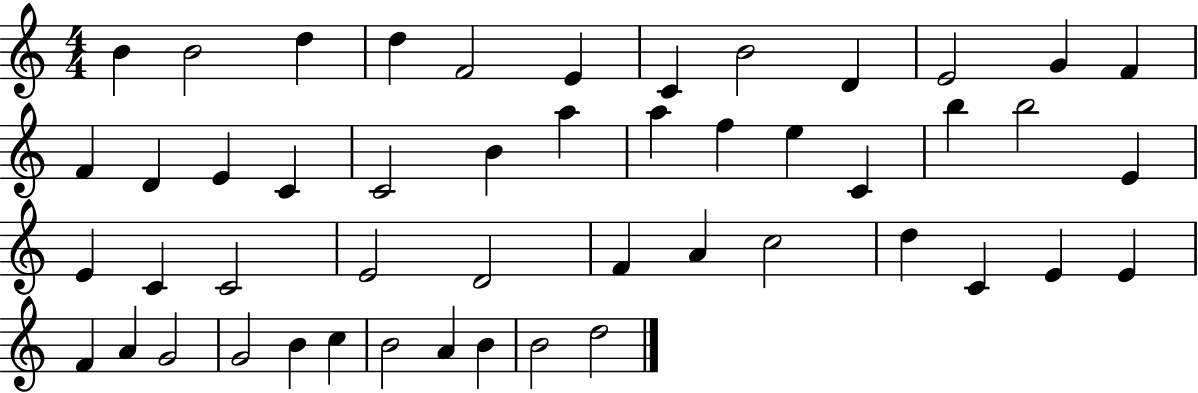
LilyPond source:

{
  \clef treble
  \numericTimeSignature
  \time 4/4
  \key c \major
  b'4 b'2 d''4 | d''4 f'2 e'4 | c'4 b'2 d'4 | e'2 g'4 f'4 | \break f'4 d'4 e'4 c'4 | c'2 b'4 a''4 | a''4 f''4 e''4 c'4 | b''4 b''2 e'4 | \break e'4 c'4 c'2 | e'2 d'2 | f'4 a'4 c''2 | d''4 c'4 e'4 e'4 | \break f'4 a'4 g'2 | g'2 b'4 c''4 | b'2 a'4 b'4 | b'2 d''2 | \break \bar "|."
}